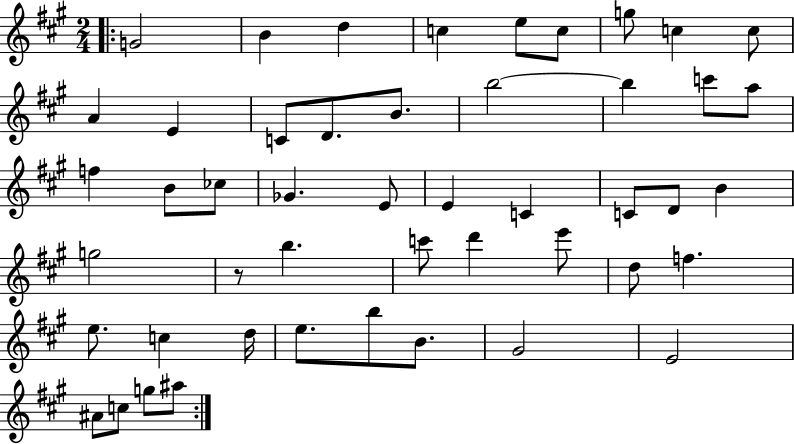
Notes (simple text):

G4/h B4/q D5/q C5/q E5/e C5/e G5/e C5/q C5/e A4/q E4/q C4/e D4/e. B4/e. B5/h B5/q C6/e A5/e F5/q B4/e Cb5/e Gb4/q. E4/e E4/q C4/q C4/e D4/e B4/q G5/h R/e B5/q. C6/e D6/q E6/e D5/e F5/q. E5/e. C5/q D5/s E5/e. B5/e B4/e. G#4/h E4/h A#4/e C5/e G5/e A#5/e